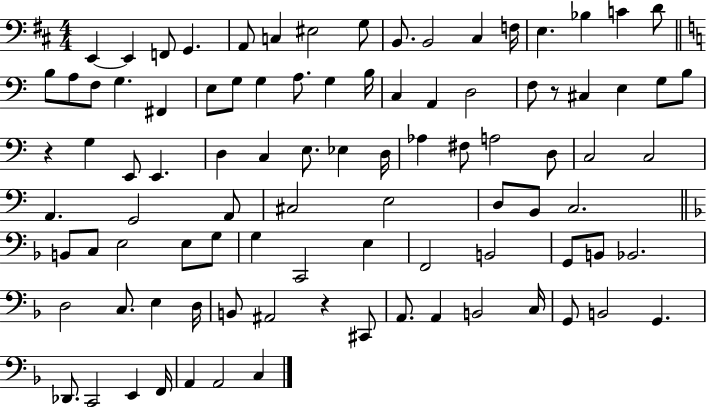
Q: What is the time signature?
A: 4/4